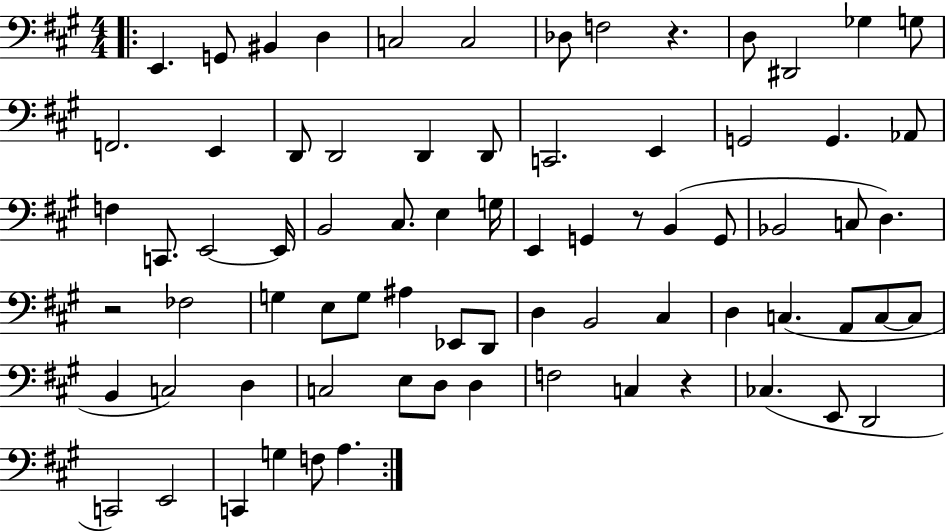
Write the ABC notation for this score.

X:1
T:
M:4/4
L:1/8
K:A clef=bass
|: E,,3 =G,, ^B,,2 D,2 | =C,4 =C,4 | _D, =F,4 z3 | D, ^D,,4 _G,2 =G, |
=F,,6 E,,2 | D,, D,,4 D,,2 D,, | =C,,6 E,,2 | =G,,4 =G,,3 _A,, |
=F,2 =C,,3/2 E,,4- E,,/2 | B,,4 C,3/2 E,2 =G,/2 | E,,2 =G,,2 z (B,,2 =G,, | _B,,4 =C, D,3) |
z4 _F,4 | =G,2 E, =G, ^A,2 _E,, D,, | D,2 B,,4 C,2 | D,2 (=C,3 A,, =C,- =C, |
B,,2 =C,4) D,2 | =C,4 E, D, D,2 | =F,4 =C,2 z2 | (_C,3 E,, D,,4 |
=C,,4) E,,4 | =C,,2 =G,2 =F, A,3 :|